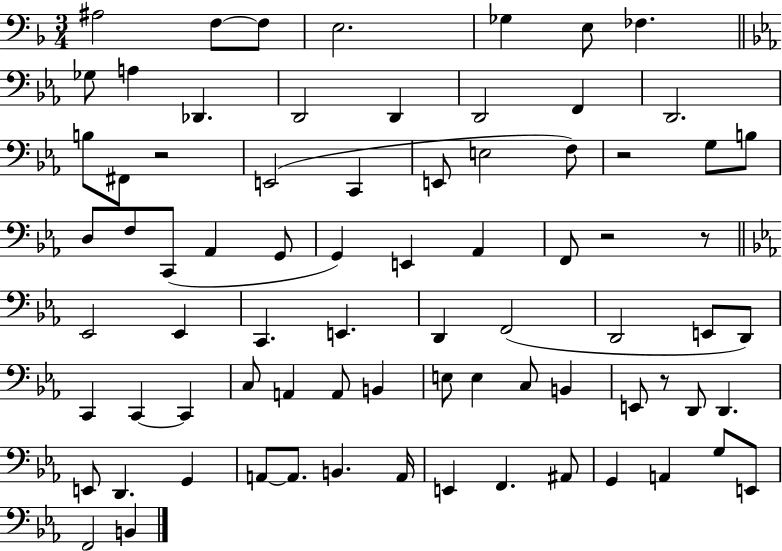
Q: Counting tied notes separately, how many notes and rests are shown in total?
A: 77